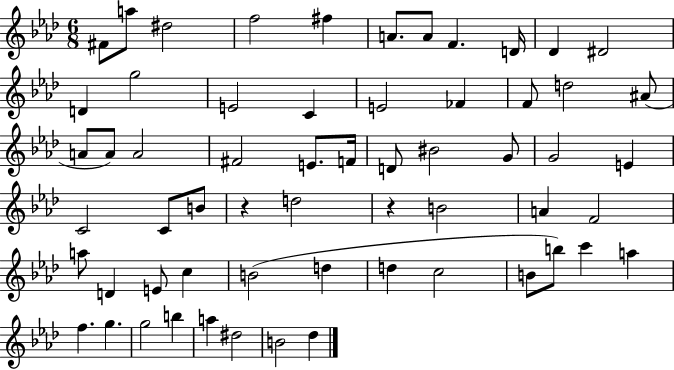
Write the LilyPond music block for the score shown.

{
  \clef treble
  \numericTimeSignature
  \time 6/8
  \key aes \major
  fis'8 a''8 dis''2 | f''2 fis''4 | a'8. a'8 f'4. d'16 | des'4 dis'2 | \break d'4 g''2 | e'2 c'4 | e'2 fes'4 | f'8 d''2 ais'8( | \break a'8 a'8) a'2 | fis'2 e'8. f'16 | d'8 bis'2 g'8 | g'2 e'4 | \break c'2 c'8 b'8 | r4 d''2 | r4 b'2 | a'4 f'2 | \break a''8 d'4 e'8 c''4 | b'2( d''4 | d''4 c''2 | b'8 b''8) c'''4 a''4 | \break f''4. g''4. | g''2 b''4 | a''4 dis''2 | b'2 des''4 | \break \bar "|."
}